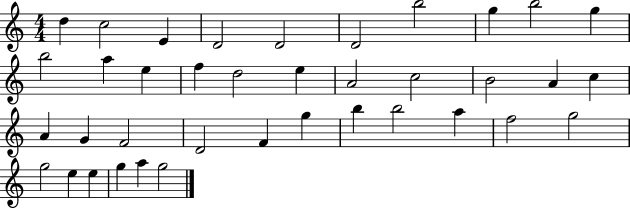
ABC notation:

X:1
T:
M:4/4
L:1/8
K:C
d2 c4 E2 | D4 D4 | D4 b4 | g2 b4 g2 |
b4 a2 e2 | f2 d4 e2 | A4 c4 | B4 A2 c2 |
A2 G2 F4 | D4 F2 g2 | b2 b4 a2 | f4 g4 |
g4 e2 e2 | g2 a2 g4 |]